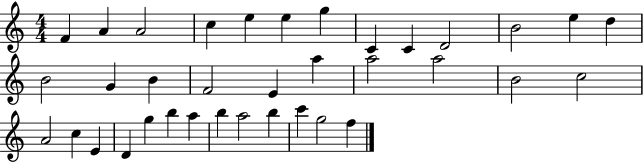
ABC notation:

X:1
T:
M:4/4
L:1/8
K:C
F2 A2 A4 | c2 e2 e2 g2 | C2 C2 D4 | B4 e2 d2 |
B4 G2 B2 | F4 E2 a2 | a4 a4 | B4 c4 |
A4 c2 E2 | D2 g2 b2 a2 | b2 a4 b2 | c'2 g4 f2 |]